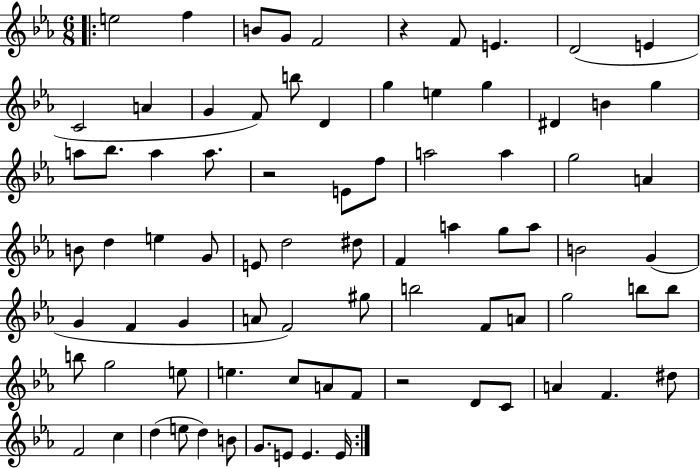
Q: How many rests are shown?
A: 3